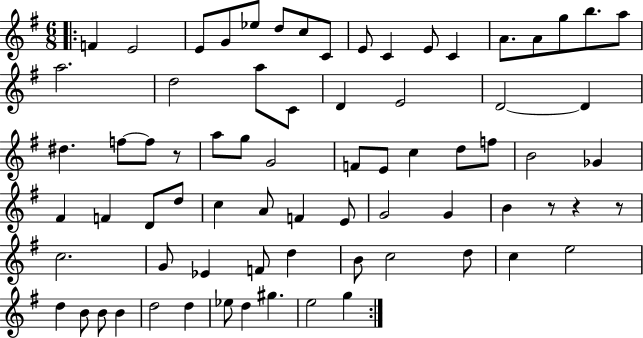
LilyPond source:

{
  \clef treble
  \numericTimeSignature
  \time 6/8
  \key g \major
  \repeat volta 2 { \bar ".|:" f'4 e'2 | e'8 g'8 ees''8 d''8 c''8 c'8 | e'8 c'4 e'8 c'4 | a'8. a'8 g''8 b''8. a''8 | \break a''2. | d''2 a''8 c'8 | d'4 e'2 | d'2~ d'4 | \break dis''4. f''8~ f''8 r8 | a''8 g''8 g'2 | f'8 e'8 c''4 d''8 f''8 | b'2 ges'4 | \break fis'4 f'4 d'8 d''8 | c''4 a'8 f'4 e'8 | g'2 g'4 | b'4 r8 r4 r8 | \break c''2. | g'8 ees'4 f'8 d''4 | b'8 c''2 d''8 | c''4 e''2 | \break d''4 b'8 b'8 b'4 | d''2 d''4 | ees''8 d''4 gis''4. | e''2 g''4 | \break }
}